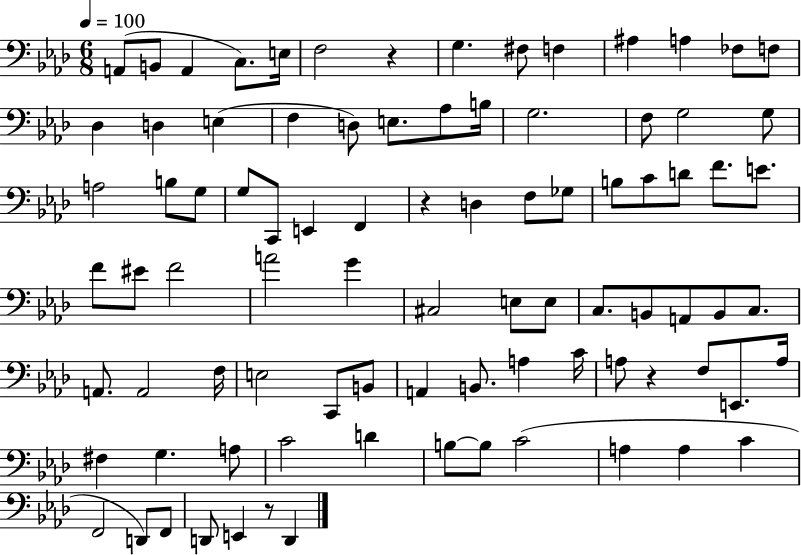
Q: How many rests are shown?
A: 4